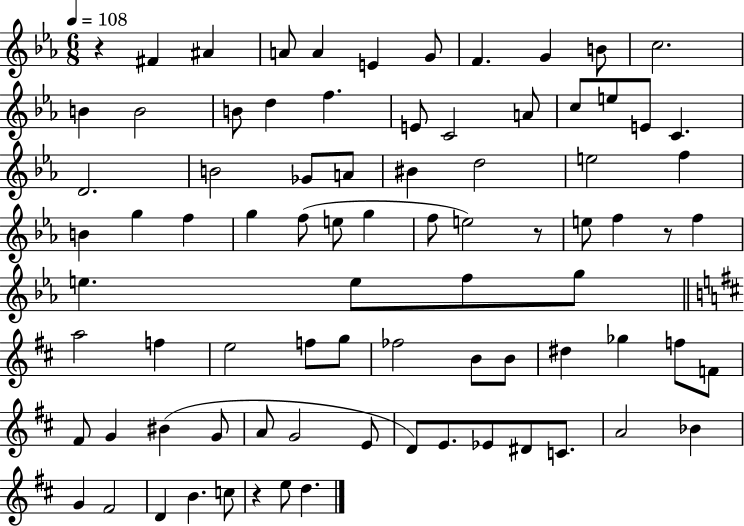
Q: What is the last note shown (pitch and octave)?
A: D5